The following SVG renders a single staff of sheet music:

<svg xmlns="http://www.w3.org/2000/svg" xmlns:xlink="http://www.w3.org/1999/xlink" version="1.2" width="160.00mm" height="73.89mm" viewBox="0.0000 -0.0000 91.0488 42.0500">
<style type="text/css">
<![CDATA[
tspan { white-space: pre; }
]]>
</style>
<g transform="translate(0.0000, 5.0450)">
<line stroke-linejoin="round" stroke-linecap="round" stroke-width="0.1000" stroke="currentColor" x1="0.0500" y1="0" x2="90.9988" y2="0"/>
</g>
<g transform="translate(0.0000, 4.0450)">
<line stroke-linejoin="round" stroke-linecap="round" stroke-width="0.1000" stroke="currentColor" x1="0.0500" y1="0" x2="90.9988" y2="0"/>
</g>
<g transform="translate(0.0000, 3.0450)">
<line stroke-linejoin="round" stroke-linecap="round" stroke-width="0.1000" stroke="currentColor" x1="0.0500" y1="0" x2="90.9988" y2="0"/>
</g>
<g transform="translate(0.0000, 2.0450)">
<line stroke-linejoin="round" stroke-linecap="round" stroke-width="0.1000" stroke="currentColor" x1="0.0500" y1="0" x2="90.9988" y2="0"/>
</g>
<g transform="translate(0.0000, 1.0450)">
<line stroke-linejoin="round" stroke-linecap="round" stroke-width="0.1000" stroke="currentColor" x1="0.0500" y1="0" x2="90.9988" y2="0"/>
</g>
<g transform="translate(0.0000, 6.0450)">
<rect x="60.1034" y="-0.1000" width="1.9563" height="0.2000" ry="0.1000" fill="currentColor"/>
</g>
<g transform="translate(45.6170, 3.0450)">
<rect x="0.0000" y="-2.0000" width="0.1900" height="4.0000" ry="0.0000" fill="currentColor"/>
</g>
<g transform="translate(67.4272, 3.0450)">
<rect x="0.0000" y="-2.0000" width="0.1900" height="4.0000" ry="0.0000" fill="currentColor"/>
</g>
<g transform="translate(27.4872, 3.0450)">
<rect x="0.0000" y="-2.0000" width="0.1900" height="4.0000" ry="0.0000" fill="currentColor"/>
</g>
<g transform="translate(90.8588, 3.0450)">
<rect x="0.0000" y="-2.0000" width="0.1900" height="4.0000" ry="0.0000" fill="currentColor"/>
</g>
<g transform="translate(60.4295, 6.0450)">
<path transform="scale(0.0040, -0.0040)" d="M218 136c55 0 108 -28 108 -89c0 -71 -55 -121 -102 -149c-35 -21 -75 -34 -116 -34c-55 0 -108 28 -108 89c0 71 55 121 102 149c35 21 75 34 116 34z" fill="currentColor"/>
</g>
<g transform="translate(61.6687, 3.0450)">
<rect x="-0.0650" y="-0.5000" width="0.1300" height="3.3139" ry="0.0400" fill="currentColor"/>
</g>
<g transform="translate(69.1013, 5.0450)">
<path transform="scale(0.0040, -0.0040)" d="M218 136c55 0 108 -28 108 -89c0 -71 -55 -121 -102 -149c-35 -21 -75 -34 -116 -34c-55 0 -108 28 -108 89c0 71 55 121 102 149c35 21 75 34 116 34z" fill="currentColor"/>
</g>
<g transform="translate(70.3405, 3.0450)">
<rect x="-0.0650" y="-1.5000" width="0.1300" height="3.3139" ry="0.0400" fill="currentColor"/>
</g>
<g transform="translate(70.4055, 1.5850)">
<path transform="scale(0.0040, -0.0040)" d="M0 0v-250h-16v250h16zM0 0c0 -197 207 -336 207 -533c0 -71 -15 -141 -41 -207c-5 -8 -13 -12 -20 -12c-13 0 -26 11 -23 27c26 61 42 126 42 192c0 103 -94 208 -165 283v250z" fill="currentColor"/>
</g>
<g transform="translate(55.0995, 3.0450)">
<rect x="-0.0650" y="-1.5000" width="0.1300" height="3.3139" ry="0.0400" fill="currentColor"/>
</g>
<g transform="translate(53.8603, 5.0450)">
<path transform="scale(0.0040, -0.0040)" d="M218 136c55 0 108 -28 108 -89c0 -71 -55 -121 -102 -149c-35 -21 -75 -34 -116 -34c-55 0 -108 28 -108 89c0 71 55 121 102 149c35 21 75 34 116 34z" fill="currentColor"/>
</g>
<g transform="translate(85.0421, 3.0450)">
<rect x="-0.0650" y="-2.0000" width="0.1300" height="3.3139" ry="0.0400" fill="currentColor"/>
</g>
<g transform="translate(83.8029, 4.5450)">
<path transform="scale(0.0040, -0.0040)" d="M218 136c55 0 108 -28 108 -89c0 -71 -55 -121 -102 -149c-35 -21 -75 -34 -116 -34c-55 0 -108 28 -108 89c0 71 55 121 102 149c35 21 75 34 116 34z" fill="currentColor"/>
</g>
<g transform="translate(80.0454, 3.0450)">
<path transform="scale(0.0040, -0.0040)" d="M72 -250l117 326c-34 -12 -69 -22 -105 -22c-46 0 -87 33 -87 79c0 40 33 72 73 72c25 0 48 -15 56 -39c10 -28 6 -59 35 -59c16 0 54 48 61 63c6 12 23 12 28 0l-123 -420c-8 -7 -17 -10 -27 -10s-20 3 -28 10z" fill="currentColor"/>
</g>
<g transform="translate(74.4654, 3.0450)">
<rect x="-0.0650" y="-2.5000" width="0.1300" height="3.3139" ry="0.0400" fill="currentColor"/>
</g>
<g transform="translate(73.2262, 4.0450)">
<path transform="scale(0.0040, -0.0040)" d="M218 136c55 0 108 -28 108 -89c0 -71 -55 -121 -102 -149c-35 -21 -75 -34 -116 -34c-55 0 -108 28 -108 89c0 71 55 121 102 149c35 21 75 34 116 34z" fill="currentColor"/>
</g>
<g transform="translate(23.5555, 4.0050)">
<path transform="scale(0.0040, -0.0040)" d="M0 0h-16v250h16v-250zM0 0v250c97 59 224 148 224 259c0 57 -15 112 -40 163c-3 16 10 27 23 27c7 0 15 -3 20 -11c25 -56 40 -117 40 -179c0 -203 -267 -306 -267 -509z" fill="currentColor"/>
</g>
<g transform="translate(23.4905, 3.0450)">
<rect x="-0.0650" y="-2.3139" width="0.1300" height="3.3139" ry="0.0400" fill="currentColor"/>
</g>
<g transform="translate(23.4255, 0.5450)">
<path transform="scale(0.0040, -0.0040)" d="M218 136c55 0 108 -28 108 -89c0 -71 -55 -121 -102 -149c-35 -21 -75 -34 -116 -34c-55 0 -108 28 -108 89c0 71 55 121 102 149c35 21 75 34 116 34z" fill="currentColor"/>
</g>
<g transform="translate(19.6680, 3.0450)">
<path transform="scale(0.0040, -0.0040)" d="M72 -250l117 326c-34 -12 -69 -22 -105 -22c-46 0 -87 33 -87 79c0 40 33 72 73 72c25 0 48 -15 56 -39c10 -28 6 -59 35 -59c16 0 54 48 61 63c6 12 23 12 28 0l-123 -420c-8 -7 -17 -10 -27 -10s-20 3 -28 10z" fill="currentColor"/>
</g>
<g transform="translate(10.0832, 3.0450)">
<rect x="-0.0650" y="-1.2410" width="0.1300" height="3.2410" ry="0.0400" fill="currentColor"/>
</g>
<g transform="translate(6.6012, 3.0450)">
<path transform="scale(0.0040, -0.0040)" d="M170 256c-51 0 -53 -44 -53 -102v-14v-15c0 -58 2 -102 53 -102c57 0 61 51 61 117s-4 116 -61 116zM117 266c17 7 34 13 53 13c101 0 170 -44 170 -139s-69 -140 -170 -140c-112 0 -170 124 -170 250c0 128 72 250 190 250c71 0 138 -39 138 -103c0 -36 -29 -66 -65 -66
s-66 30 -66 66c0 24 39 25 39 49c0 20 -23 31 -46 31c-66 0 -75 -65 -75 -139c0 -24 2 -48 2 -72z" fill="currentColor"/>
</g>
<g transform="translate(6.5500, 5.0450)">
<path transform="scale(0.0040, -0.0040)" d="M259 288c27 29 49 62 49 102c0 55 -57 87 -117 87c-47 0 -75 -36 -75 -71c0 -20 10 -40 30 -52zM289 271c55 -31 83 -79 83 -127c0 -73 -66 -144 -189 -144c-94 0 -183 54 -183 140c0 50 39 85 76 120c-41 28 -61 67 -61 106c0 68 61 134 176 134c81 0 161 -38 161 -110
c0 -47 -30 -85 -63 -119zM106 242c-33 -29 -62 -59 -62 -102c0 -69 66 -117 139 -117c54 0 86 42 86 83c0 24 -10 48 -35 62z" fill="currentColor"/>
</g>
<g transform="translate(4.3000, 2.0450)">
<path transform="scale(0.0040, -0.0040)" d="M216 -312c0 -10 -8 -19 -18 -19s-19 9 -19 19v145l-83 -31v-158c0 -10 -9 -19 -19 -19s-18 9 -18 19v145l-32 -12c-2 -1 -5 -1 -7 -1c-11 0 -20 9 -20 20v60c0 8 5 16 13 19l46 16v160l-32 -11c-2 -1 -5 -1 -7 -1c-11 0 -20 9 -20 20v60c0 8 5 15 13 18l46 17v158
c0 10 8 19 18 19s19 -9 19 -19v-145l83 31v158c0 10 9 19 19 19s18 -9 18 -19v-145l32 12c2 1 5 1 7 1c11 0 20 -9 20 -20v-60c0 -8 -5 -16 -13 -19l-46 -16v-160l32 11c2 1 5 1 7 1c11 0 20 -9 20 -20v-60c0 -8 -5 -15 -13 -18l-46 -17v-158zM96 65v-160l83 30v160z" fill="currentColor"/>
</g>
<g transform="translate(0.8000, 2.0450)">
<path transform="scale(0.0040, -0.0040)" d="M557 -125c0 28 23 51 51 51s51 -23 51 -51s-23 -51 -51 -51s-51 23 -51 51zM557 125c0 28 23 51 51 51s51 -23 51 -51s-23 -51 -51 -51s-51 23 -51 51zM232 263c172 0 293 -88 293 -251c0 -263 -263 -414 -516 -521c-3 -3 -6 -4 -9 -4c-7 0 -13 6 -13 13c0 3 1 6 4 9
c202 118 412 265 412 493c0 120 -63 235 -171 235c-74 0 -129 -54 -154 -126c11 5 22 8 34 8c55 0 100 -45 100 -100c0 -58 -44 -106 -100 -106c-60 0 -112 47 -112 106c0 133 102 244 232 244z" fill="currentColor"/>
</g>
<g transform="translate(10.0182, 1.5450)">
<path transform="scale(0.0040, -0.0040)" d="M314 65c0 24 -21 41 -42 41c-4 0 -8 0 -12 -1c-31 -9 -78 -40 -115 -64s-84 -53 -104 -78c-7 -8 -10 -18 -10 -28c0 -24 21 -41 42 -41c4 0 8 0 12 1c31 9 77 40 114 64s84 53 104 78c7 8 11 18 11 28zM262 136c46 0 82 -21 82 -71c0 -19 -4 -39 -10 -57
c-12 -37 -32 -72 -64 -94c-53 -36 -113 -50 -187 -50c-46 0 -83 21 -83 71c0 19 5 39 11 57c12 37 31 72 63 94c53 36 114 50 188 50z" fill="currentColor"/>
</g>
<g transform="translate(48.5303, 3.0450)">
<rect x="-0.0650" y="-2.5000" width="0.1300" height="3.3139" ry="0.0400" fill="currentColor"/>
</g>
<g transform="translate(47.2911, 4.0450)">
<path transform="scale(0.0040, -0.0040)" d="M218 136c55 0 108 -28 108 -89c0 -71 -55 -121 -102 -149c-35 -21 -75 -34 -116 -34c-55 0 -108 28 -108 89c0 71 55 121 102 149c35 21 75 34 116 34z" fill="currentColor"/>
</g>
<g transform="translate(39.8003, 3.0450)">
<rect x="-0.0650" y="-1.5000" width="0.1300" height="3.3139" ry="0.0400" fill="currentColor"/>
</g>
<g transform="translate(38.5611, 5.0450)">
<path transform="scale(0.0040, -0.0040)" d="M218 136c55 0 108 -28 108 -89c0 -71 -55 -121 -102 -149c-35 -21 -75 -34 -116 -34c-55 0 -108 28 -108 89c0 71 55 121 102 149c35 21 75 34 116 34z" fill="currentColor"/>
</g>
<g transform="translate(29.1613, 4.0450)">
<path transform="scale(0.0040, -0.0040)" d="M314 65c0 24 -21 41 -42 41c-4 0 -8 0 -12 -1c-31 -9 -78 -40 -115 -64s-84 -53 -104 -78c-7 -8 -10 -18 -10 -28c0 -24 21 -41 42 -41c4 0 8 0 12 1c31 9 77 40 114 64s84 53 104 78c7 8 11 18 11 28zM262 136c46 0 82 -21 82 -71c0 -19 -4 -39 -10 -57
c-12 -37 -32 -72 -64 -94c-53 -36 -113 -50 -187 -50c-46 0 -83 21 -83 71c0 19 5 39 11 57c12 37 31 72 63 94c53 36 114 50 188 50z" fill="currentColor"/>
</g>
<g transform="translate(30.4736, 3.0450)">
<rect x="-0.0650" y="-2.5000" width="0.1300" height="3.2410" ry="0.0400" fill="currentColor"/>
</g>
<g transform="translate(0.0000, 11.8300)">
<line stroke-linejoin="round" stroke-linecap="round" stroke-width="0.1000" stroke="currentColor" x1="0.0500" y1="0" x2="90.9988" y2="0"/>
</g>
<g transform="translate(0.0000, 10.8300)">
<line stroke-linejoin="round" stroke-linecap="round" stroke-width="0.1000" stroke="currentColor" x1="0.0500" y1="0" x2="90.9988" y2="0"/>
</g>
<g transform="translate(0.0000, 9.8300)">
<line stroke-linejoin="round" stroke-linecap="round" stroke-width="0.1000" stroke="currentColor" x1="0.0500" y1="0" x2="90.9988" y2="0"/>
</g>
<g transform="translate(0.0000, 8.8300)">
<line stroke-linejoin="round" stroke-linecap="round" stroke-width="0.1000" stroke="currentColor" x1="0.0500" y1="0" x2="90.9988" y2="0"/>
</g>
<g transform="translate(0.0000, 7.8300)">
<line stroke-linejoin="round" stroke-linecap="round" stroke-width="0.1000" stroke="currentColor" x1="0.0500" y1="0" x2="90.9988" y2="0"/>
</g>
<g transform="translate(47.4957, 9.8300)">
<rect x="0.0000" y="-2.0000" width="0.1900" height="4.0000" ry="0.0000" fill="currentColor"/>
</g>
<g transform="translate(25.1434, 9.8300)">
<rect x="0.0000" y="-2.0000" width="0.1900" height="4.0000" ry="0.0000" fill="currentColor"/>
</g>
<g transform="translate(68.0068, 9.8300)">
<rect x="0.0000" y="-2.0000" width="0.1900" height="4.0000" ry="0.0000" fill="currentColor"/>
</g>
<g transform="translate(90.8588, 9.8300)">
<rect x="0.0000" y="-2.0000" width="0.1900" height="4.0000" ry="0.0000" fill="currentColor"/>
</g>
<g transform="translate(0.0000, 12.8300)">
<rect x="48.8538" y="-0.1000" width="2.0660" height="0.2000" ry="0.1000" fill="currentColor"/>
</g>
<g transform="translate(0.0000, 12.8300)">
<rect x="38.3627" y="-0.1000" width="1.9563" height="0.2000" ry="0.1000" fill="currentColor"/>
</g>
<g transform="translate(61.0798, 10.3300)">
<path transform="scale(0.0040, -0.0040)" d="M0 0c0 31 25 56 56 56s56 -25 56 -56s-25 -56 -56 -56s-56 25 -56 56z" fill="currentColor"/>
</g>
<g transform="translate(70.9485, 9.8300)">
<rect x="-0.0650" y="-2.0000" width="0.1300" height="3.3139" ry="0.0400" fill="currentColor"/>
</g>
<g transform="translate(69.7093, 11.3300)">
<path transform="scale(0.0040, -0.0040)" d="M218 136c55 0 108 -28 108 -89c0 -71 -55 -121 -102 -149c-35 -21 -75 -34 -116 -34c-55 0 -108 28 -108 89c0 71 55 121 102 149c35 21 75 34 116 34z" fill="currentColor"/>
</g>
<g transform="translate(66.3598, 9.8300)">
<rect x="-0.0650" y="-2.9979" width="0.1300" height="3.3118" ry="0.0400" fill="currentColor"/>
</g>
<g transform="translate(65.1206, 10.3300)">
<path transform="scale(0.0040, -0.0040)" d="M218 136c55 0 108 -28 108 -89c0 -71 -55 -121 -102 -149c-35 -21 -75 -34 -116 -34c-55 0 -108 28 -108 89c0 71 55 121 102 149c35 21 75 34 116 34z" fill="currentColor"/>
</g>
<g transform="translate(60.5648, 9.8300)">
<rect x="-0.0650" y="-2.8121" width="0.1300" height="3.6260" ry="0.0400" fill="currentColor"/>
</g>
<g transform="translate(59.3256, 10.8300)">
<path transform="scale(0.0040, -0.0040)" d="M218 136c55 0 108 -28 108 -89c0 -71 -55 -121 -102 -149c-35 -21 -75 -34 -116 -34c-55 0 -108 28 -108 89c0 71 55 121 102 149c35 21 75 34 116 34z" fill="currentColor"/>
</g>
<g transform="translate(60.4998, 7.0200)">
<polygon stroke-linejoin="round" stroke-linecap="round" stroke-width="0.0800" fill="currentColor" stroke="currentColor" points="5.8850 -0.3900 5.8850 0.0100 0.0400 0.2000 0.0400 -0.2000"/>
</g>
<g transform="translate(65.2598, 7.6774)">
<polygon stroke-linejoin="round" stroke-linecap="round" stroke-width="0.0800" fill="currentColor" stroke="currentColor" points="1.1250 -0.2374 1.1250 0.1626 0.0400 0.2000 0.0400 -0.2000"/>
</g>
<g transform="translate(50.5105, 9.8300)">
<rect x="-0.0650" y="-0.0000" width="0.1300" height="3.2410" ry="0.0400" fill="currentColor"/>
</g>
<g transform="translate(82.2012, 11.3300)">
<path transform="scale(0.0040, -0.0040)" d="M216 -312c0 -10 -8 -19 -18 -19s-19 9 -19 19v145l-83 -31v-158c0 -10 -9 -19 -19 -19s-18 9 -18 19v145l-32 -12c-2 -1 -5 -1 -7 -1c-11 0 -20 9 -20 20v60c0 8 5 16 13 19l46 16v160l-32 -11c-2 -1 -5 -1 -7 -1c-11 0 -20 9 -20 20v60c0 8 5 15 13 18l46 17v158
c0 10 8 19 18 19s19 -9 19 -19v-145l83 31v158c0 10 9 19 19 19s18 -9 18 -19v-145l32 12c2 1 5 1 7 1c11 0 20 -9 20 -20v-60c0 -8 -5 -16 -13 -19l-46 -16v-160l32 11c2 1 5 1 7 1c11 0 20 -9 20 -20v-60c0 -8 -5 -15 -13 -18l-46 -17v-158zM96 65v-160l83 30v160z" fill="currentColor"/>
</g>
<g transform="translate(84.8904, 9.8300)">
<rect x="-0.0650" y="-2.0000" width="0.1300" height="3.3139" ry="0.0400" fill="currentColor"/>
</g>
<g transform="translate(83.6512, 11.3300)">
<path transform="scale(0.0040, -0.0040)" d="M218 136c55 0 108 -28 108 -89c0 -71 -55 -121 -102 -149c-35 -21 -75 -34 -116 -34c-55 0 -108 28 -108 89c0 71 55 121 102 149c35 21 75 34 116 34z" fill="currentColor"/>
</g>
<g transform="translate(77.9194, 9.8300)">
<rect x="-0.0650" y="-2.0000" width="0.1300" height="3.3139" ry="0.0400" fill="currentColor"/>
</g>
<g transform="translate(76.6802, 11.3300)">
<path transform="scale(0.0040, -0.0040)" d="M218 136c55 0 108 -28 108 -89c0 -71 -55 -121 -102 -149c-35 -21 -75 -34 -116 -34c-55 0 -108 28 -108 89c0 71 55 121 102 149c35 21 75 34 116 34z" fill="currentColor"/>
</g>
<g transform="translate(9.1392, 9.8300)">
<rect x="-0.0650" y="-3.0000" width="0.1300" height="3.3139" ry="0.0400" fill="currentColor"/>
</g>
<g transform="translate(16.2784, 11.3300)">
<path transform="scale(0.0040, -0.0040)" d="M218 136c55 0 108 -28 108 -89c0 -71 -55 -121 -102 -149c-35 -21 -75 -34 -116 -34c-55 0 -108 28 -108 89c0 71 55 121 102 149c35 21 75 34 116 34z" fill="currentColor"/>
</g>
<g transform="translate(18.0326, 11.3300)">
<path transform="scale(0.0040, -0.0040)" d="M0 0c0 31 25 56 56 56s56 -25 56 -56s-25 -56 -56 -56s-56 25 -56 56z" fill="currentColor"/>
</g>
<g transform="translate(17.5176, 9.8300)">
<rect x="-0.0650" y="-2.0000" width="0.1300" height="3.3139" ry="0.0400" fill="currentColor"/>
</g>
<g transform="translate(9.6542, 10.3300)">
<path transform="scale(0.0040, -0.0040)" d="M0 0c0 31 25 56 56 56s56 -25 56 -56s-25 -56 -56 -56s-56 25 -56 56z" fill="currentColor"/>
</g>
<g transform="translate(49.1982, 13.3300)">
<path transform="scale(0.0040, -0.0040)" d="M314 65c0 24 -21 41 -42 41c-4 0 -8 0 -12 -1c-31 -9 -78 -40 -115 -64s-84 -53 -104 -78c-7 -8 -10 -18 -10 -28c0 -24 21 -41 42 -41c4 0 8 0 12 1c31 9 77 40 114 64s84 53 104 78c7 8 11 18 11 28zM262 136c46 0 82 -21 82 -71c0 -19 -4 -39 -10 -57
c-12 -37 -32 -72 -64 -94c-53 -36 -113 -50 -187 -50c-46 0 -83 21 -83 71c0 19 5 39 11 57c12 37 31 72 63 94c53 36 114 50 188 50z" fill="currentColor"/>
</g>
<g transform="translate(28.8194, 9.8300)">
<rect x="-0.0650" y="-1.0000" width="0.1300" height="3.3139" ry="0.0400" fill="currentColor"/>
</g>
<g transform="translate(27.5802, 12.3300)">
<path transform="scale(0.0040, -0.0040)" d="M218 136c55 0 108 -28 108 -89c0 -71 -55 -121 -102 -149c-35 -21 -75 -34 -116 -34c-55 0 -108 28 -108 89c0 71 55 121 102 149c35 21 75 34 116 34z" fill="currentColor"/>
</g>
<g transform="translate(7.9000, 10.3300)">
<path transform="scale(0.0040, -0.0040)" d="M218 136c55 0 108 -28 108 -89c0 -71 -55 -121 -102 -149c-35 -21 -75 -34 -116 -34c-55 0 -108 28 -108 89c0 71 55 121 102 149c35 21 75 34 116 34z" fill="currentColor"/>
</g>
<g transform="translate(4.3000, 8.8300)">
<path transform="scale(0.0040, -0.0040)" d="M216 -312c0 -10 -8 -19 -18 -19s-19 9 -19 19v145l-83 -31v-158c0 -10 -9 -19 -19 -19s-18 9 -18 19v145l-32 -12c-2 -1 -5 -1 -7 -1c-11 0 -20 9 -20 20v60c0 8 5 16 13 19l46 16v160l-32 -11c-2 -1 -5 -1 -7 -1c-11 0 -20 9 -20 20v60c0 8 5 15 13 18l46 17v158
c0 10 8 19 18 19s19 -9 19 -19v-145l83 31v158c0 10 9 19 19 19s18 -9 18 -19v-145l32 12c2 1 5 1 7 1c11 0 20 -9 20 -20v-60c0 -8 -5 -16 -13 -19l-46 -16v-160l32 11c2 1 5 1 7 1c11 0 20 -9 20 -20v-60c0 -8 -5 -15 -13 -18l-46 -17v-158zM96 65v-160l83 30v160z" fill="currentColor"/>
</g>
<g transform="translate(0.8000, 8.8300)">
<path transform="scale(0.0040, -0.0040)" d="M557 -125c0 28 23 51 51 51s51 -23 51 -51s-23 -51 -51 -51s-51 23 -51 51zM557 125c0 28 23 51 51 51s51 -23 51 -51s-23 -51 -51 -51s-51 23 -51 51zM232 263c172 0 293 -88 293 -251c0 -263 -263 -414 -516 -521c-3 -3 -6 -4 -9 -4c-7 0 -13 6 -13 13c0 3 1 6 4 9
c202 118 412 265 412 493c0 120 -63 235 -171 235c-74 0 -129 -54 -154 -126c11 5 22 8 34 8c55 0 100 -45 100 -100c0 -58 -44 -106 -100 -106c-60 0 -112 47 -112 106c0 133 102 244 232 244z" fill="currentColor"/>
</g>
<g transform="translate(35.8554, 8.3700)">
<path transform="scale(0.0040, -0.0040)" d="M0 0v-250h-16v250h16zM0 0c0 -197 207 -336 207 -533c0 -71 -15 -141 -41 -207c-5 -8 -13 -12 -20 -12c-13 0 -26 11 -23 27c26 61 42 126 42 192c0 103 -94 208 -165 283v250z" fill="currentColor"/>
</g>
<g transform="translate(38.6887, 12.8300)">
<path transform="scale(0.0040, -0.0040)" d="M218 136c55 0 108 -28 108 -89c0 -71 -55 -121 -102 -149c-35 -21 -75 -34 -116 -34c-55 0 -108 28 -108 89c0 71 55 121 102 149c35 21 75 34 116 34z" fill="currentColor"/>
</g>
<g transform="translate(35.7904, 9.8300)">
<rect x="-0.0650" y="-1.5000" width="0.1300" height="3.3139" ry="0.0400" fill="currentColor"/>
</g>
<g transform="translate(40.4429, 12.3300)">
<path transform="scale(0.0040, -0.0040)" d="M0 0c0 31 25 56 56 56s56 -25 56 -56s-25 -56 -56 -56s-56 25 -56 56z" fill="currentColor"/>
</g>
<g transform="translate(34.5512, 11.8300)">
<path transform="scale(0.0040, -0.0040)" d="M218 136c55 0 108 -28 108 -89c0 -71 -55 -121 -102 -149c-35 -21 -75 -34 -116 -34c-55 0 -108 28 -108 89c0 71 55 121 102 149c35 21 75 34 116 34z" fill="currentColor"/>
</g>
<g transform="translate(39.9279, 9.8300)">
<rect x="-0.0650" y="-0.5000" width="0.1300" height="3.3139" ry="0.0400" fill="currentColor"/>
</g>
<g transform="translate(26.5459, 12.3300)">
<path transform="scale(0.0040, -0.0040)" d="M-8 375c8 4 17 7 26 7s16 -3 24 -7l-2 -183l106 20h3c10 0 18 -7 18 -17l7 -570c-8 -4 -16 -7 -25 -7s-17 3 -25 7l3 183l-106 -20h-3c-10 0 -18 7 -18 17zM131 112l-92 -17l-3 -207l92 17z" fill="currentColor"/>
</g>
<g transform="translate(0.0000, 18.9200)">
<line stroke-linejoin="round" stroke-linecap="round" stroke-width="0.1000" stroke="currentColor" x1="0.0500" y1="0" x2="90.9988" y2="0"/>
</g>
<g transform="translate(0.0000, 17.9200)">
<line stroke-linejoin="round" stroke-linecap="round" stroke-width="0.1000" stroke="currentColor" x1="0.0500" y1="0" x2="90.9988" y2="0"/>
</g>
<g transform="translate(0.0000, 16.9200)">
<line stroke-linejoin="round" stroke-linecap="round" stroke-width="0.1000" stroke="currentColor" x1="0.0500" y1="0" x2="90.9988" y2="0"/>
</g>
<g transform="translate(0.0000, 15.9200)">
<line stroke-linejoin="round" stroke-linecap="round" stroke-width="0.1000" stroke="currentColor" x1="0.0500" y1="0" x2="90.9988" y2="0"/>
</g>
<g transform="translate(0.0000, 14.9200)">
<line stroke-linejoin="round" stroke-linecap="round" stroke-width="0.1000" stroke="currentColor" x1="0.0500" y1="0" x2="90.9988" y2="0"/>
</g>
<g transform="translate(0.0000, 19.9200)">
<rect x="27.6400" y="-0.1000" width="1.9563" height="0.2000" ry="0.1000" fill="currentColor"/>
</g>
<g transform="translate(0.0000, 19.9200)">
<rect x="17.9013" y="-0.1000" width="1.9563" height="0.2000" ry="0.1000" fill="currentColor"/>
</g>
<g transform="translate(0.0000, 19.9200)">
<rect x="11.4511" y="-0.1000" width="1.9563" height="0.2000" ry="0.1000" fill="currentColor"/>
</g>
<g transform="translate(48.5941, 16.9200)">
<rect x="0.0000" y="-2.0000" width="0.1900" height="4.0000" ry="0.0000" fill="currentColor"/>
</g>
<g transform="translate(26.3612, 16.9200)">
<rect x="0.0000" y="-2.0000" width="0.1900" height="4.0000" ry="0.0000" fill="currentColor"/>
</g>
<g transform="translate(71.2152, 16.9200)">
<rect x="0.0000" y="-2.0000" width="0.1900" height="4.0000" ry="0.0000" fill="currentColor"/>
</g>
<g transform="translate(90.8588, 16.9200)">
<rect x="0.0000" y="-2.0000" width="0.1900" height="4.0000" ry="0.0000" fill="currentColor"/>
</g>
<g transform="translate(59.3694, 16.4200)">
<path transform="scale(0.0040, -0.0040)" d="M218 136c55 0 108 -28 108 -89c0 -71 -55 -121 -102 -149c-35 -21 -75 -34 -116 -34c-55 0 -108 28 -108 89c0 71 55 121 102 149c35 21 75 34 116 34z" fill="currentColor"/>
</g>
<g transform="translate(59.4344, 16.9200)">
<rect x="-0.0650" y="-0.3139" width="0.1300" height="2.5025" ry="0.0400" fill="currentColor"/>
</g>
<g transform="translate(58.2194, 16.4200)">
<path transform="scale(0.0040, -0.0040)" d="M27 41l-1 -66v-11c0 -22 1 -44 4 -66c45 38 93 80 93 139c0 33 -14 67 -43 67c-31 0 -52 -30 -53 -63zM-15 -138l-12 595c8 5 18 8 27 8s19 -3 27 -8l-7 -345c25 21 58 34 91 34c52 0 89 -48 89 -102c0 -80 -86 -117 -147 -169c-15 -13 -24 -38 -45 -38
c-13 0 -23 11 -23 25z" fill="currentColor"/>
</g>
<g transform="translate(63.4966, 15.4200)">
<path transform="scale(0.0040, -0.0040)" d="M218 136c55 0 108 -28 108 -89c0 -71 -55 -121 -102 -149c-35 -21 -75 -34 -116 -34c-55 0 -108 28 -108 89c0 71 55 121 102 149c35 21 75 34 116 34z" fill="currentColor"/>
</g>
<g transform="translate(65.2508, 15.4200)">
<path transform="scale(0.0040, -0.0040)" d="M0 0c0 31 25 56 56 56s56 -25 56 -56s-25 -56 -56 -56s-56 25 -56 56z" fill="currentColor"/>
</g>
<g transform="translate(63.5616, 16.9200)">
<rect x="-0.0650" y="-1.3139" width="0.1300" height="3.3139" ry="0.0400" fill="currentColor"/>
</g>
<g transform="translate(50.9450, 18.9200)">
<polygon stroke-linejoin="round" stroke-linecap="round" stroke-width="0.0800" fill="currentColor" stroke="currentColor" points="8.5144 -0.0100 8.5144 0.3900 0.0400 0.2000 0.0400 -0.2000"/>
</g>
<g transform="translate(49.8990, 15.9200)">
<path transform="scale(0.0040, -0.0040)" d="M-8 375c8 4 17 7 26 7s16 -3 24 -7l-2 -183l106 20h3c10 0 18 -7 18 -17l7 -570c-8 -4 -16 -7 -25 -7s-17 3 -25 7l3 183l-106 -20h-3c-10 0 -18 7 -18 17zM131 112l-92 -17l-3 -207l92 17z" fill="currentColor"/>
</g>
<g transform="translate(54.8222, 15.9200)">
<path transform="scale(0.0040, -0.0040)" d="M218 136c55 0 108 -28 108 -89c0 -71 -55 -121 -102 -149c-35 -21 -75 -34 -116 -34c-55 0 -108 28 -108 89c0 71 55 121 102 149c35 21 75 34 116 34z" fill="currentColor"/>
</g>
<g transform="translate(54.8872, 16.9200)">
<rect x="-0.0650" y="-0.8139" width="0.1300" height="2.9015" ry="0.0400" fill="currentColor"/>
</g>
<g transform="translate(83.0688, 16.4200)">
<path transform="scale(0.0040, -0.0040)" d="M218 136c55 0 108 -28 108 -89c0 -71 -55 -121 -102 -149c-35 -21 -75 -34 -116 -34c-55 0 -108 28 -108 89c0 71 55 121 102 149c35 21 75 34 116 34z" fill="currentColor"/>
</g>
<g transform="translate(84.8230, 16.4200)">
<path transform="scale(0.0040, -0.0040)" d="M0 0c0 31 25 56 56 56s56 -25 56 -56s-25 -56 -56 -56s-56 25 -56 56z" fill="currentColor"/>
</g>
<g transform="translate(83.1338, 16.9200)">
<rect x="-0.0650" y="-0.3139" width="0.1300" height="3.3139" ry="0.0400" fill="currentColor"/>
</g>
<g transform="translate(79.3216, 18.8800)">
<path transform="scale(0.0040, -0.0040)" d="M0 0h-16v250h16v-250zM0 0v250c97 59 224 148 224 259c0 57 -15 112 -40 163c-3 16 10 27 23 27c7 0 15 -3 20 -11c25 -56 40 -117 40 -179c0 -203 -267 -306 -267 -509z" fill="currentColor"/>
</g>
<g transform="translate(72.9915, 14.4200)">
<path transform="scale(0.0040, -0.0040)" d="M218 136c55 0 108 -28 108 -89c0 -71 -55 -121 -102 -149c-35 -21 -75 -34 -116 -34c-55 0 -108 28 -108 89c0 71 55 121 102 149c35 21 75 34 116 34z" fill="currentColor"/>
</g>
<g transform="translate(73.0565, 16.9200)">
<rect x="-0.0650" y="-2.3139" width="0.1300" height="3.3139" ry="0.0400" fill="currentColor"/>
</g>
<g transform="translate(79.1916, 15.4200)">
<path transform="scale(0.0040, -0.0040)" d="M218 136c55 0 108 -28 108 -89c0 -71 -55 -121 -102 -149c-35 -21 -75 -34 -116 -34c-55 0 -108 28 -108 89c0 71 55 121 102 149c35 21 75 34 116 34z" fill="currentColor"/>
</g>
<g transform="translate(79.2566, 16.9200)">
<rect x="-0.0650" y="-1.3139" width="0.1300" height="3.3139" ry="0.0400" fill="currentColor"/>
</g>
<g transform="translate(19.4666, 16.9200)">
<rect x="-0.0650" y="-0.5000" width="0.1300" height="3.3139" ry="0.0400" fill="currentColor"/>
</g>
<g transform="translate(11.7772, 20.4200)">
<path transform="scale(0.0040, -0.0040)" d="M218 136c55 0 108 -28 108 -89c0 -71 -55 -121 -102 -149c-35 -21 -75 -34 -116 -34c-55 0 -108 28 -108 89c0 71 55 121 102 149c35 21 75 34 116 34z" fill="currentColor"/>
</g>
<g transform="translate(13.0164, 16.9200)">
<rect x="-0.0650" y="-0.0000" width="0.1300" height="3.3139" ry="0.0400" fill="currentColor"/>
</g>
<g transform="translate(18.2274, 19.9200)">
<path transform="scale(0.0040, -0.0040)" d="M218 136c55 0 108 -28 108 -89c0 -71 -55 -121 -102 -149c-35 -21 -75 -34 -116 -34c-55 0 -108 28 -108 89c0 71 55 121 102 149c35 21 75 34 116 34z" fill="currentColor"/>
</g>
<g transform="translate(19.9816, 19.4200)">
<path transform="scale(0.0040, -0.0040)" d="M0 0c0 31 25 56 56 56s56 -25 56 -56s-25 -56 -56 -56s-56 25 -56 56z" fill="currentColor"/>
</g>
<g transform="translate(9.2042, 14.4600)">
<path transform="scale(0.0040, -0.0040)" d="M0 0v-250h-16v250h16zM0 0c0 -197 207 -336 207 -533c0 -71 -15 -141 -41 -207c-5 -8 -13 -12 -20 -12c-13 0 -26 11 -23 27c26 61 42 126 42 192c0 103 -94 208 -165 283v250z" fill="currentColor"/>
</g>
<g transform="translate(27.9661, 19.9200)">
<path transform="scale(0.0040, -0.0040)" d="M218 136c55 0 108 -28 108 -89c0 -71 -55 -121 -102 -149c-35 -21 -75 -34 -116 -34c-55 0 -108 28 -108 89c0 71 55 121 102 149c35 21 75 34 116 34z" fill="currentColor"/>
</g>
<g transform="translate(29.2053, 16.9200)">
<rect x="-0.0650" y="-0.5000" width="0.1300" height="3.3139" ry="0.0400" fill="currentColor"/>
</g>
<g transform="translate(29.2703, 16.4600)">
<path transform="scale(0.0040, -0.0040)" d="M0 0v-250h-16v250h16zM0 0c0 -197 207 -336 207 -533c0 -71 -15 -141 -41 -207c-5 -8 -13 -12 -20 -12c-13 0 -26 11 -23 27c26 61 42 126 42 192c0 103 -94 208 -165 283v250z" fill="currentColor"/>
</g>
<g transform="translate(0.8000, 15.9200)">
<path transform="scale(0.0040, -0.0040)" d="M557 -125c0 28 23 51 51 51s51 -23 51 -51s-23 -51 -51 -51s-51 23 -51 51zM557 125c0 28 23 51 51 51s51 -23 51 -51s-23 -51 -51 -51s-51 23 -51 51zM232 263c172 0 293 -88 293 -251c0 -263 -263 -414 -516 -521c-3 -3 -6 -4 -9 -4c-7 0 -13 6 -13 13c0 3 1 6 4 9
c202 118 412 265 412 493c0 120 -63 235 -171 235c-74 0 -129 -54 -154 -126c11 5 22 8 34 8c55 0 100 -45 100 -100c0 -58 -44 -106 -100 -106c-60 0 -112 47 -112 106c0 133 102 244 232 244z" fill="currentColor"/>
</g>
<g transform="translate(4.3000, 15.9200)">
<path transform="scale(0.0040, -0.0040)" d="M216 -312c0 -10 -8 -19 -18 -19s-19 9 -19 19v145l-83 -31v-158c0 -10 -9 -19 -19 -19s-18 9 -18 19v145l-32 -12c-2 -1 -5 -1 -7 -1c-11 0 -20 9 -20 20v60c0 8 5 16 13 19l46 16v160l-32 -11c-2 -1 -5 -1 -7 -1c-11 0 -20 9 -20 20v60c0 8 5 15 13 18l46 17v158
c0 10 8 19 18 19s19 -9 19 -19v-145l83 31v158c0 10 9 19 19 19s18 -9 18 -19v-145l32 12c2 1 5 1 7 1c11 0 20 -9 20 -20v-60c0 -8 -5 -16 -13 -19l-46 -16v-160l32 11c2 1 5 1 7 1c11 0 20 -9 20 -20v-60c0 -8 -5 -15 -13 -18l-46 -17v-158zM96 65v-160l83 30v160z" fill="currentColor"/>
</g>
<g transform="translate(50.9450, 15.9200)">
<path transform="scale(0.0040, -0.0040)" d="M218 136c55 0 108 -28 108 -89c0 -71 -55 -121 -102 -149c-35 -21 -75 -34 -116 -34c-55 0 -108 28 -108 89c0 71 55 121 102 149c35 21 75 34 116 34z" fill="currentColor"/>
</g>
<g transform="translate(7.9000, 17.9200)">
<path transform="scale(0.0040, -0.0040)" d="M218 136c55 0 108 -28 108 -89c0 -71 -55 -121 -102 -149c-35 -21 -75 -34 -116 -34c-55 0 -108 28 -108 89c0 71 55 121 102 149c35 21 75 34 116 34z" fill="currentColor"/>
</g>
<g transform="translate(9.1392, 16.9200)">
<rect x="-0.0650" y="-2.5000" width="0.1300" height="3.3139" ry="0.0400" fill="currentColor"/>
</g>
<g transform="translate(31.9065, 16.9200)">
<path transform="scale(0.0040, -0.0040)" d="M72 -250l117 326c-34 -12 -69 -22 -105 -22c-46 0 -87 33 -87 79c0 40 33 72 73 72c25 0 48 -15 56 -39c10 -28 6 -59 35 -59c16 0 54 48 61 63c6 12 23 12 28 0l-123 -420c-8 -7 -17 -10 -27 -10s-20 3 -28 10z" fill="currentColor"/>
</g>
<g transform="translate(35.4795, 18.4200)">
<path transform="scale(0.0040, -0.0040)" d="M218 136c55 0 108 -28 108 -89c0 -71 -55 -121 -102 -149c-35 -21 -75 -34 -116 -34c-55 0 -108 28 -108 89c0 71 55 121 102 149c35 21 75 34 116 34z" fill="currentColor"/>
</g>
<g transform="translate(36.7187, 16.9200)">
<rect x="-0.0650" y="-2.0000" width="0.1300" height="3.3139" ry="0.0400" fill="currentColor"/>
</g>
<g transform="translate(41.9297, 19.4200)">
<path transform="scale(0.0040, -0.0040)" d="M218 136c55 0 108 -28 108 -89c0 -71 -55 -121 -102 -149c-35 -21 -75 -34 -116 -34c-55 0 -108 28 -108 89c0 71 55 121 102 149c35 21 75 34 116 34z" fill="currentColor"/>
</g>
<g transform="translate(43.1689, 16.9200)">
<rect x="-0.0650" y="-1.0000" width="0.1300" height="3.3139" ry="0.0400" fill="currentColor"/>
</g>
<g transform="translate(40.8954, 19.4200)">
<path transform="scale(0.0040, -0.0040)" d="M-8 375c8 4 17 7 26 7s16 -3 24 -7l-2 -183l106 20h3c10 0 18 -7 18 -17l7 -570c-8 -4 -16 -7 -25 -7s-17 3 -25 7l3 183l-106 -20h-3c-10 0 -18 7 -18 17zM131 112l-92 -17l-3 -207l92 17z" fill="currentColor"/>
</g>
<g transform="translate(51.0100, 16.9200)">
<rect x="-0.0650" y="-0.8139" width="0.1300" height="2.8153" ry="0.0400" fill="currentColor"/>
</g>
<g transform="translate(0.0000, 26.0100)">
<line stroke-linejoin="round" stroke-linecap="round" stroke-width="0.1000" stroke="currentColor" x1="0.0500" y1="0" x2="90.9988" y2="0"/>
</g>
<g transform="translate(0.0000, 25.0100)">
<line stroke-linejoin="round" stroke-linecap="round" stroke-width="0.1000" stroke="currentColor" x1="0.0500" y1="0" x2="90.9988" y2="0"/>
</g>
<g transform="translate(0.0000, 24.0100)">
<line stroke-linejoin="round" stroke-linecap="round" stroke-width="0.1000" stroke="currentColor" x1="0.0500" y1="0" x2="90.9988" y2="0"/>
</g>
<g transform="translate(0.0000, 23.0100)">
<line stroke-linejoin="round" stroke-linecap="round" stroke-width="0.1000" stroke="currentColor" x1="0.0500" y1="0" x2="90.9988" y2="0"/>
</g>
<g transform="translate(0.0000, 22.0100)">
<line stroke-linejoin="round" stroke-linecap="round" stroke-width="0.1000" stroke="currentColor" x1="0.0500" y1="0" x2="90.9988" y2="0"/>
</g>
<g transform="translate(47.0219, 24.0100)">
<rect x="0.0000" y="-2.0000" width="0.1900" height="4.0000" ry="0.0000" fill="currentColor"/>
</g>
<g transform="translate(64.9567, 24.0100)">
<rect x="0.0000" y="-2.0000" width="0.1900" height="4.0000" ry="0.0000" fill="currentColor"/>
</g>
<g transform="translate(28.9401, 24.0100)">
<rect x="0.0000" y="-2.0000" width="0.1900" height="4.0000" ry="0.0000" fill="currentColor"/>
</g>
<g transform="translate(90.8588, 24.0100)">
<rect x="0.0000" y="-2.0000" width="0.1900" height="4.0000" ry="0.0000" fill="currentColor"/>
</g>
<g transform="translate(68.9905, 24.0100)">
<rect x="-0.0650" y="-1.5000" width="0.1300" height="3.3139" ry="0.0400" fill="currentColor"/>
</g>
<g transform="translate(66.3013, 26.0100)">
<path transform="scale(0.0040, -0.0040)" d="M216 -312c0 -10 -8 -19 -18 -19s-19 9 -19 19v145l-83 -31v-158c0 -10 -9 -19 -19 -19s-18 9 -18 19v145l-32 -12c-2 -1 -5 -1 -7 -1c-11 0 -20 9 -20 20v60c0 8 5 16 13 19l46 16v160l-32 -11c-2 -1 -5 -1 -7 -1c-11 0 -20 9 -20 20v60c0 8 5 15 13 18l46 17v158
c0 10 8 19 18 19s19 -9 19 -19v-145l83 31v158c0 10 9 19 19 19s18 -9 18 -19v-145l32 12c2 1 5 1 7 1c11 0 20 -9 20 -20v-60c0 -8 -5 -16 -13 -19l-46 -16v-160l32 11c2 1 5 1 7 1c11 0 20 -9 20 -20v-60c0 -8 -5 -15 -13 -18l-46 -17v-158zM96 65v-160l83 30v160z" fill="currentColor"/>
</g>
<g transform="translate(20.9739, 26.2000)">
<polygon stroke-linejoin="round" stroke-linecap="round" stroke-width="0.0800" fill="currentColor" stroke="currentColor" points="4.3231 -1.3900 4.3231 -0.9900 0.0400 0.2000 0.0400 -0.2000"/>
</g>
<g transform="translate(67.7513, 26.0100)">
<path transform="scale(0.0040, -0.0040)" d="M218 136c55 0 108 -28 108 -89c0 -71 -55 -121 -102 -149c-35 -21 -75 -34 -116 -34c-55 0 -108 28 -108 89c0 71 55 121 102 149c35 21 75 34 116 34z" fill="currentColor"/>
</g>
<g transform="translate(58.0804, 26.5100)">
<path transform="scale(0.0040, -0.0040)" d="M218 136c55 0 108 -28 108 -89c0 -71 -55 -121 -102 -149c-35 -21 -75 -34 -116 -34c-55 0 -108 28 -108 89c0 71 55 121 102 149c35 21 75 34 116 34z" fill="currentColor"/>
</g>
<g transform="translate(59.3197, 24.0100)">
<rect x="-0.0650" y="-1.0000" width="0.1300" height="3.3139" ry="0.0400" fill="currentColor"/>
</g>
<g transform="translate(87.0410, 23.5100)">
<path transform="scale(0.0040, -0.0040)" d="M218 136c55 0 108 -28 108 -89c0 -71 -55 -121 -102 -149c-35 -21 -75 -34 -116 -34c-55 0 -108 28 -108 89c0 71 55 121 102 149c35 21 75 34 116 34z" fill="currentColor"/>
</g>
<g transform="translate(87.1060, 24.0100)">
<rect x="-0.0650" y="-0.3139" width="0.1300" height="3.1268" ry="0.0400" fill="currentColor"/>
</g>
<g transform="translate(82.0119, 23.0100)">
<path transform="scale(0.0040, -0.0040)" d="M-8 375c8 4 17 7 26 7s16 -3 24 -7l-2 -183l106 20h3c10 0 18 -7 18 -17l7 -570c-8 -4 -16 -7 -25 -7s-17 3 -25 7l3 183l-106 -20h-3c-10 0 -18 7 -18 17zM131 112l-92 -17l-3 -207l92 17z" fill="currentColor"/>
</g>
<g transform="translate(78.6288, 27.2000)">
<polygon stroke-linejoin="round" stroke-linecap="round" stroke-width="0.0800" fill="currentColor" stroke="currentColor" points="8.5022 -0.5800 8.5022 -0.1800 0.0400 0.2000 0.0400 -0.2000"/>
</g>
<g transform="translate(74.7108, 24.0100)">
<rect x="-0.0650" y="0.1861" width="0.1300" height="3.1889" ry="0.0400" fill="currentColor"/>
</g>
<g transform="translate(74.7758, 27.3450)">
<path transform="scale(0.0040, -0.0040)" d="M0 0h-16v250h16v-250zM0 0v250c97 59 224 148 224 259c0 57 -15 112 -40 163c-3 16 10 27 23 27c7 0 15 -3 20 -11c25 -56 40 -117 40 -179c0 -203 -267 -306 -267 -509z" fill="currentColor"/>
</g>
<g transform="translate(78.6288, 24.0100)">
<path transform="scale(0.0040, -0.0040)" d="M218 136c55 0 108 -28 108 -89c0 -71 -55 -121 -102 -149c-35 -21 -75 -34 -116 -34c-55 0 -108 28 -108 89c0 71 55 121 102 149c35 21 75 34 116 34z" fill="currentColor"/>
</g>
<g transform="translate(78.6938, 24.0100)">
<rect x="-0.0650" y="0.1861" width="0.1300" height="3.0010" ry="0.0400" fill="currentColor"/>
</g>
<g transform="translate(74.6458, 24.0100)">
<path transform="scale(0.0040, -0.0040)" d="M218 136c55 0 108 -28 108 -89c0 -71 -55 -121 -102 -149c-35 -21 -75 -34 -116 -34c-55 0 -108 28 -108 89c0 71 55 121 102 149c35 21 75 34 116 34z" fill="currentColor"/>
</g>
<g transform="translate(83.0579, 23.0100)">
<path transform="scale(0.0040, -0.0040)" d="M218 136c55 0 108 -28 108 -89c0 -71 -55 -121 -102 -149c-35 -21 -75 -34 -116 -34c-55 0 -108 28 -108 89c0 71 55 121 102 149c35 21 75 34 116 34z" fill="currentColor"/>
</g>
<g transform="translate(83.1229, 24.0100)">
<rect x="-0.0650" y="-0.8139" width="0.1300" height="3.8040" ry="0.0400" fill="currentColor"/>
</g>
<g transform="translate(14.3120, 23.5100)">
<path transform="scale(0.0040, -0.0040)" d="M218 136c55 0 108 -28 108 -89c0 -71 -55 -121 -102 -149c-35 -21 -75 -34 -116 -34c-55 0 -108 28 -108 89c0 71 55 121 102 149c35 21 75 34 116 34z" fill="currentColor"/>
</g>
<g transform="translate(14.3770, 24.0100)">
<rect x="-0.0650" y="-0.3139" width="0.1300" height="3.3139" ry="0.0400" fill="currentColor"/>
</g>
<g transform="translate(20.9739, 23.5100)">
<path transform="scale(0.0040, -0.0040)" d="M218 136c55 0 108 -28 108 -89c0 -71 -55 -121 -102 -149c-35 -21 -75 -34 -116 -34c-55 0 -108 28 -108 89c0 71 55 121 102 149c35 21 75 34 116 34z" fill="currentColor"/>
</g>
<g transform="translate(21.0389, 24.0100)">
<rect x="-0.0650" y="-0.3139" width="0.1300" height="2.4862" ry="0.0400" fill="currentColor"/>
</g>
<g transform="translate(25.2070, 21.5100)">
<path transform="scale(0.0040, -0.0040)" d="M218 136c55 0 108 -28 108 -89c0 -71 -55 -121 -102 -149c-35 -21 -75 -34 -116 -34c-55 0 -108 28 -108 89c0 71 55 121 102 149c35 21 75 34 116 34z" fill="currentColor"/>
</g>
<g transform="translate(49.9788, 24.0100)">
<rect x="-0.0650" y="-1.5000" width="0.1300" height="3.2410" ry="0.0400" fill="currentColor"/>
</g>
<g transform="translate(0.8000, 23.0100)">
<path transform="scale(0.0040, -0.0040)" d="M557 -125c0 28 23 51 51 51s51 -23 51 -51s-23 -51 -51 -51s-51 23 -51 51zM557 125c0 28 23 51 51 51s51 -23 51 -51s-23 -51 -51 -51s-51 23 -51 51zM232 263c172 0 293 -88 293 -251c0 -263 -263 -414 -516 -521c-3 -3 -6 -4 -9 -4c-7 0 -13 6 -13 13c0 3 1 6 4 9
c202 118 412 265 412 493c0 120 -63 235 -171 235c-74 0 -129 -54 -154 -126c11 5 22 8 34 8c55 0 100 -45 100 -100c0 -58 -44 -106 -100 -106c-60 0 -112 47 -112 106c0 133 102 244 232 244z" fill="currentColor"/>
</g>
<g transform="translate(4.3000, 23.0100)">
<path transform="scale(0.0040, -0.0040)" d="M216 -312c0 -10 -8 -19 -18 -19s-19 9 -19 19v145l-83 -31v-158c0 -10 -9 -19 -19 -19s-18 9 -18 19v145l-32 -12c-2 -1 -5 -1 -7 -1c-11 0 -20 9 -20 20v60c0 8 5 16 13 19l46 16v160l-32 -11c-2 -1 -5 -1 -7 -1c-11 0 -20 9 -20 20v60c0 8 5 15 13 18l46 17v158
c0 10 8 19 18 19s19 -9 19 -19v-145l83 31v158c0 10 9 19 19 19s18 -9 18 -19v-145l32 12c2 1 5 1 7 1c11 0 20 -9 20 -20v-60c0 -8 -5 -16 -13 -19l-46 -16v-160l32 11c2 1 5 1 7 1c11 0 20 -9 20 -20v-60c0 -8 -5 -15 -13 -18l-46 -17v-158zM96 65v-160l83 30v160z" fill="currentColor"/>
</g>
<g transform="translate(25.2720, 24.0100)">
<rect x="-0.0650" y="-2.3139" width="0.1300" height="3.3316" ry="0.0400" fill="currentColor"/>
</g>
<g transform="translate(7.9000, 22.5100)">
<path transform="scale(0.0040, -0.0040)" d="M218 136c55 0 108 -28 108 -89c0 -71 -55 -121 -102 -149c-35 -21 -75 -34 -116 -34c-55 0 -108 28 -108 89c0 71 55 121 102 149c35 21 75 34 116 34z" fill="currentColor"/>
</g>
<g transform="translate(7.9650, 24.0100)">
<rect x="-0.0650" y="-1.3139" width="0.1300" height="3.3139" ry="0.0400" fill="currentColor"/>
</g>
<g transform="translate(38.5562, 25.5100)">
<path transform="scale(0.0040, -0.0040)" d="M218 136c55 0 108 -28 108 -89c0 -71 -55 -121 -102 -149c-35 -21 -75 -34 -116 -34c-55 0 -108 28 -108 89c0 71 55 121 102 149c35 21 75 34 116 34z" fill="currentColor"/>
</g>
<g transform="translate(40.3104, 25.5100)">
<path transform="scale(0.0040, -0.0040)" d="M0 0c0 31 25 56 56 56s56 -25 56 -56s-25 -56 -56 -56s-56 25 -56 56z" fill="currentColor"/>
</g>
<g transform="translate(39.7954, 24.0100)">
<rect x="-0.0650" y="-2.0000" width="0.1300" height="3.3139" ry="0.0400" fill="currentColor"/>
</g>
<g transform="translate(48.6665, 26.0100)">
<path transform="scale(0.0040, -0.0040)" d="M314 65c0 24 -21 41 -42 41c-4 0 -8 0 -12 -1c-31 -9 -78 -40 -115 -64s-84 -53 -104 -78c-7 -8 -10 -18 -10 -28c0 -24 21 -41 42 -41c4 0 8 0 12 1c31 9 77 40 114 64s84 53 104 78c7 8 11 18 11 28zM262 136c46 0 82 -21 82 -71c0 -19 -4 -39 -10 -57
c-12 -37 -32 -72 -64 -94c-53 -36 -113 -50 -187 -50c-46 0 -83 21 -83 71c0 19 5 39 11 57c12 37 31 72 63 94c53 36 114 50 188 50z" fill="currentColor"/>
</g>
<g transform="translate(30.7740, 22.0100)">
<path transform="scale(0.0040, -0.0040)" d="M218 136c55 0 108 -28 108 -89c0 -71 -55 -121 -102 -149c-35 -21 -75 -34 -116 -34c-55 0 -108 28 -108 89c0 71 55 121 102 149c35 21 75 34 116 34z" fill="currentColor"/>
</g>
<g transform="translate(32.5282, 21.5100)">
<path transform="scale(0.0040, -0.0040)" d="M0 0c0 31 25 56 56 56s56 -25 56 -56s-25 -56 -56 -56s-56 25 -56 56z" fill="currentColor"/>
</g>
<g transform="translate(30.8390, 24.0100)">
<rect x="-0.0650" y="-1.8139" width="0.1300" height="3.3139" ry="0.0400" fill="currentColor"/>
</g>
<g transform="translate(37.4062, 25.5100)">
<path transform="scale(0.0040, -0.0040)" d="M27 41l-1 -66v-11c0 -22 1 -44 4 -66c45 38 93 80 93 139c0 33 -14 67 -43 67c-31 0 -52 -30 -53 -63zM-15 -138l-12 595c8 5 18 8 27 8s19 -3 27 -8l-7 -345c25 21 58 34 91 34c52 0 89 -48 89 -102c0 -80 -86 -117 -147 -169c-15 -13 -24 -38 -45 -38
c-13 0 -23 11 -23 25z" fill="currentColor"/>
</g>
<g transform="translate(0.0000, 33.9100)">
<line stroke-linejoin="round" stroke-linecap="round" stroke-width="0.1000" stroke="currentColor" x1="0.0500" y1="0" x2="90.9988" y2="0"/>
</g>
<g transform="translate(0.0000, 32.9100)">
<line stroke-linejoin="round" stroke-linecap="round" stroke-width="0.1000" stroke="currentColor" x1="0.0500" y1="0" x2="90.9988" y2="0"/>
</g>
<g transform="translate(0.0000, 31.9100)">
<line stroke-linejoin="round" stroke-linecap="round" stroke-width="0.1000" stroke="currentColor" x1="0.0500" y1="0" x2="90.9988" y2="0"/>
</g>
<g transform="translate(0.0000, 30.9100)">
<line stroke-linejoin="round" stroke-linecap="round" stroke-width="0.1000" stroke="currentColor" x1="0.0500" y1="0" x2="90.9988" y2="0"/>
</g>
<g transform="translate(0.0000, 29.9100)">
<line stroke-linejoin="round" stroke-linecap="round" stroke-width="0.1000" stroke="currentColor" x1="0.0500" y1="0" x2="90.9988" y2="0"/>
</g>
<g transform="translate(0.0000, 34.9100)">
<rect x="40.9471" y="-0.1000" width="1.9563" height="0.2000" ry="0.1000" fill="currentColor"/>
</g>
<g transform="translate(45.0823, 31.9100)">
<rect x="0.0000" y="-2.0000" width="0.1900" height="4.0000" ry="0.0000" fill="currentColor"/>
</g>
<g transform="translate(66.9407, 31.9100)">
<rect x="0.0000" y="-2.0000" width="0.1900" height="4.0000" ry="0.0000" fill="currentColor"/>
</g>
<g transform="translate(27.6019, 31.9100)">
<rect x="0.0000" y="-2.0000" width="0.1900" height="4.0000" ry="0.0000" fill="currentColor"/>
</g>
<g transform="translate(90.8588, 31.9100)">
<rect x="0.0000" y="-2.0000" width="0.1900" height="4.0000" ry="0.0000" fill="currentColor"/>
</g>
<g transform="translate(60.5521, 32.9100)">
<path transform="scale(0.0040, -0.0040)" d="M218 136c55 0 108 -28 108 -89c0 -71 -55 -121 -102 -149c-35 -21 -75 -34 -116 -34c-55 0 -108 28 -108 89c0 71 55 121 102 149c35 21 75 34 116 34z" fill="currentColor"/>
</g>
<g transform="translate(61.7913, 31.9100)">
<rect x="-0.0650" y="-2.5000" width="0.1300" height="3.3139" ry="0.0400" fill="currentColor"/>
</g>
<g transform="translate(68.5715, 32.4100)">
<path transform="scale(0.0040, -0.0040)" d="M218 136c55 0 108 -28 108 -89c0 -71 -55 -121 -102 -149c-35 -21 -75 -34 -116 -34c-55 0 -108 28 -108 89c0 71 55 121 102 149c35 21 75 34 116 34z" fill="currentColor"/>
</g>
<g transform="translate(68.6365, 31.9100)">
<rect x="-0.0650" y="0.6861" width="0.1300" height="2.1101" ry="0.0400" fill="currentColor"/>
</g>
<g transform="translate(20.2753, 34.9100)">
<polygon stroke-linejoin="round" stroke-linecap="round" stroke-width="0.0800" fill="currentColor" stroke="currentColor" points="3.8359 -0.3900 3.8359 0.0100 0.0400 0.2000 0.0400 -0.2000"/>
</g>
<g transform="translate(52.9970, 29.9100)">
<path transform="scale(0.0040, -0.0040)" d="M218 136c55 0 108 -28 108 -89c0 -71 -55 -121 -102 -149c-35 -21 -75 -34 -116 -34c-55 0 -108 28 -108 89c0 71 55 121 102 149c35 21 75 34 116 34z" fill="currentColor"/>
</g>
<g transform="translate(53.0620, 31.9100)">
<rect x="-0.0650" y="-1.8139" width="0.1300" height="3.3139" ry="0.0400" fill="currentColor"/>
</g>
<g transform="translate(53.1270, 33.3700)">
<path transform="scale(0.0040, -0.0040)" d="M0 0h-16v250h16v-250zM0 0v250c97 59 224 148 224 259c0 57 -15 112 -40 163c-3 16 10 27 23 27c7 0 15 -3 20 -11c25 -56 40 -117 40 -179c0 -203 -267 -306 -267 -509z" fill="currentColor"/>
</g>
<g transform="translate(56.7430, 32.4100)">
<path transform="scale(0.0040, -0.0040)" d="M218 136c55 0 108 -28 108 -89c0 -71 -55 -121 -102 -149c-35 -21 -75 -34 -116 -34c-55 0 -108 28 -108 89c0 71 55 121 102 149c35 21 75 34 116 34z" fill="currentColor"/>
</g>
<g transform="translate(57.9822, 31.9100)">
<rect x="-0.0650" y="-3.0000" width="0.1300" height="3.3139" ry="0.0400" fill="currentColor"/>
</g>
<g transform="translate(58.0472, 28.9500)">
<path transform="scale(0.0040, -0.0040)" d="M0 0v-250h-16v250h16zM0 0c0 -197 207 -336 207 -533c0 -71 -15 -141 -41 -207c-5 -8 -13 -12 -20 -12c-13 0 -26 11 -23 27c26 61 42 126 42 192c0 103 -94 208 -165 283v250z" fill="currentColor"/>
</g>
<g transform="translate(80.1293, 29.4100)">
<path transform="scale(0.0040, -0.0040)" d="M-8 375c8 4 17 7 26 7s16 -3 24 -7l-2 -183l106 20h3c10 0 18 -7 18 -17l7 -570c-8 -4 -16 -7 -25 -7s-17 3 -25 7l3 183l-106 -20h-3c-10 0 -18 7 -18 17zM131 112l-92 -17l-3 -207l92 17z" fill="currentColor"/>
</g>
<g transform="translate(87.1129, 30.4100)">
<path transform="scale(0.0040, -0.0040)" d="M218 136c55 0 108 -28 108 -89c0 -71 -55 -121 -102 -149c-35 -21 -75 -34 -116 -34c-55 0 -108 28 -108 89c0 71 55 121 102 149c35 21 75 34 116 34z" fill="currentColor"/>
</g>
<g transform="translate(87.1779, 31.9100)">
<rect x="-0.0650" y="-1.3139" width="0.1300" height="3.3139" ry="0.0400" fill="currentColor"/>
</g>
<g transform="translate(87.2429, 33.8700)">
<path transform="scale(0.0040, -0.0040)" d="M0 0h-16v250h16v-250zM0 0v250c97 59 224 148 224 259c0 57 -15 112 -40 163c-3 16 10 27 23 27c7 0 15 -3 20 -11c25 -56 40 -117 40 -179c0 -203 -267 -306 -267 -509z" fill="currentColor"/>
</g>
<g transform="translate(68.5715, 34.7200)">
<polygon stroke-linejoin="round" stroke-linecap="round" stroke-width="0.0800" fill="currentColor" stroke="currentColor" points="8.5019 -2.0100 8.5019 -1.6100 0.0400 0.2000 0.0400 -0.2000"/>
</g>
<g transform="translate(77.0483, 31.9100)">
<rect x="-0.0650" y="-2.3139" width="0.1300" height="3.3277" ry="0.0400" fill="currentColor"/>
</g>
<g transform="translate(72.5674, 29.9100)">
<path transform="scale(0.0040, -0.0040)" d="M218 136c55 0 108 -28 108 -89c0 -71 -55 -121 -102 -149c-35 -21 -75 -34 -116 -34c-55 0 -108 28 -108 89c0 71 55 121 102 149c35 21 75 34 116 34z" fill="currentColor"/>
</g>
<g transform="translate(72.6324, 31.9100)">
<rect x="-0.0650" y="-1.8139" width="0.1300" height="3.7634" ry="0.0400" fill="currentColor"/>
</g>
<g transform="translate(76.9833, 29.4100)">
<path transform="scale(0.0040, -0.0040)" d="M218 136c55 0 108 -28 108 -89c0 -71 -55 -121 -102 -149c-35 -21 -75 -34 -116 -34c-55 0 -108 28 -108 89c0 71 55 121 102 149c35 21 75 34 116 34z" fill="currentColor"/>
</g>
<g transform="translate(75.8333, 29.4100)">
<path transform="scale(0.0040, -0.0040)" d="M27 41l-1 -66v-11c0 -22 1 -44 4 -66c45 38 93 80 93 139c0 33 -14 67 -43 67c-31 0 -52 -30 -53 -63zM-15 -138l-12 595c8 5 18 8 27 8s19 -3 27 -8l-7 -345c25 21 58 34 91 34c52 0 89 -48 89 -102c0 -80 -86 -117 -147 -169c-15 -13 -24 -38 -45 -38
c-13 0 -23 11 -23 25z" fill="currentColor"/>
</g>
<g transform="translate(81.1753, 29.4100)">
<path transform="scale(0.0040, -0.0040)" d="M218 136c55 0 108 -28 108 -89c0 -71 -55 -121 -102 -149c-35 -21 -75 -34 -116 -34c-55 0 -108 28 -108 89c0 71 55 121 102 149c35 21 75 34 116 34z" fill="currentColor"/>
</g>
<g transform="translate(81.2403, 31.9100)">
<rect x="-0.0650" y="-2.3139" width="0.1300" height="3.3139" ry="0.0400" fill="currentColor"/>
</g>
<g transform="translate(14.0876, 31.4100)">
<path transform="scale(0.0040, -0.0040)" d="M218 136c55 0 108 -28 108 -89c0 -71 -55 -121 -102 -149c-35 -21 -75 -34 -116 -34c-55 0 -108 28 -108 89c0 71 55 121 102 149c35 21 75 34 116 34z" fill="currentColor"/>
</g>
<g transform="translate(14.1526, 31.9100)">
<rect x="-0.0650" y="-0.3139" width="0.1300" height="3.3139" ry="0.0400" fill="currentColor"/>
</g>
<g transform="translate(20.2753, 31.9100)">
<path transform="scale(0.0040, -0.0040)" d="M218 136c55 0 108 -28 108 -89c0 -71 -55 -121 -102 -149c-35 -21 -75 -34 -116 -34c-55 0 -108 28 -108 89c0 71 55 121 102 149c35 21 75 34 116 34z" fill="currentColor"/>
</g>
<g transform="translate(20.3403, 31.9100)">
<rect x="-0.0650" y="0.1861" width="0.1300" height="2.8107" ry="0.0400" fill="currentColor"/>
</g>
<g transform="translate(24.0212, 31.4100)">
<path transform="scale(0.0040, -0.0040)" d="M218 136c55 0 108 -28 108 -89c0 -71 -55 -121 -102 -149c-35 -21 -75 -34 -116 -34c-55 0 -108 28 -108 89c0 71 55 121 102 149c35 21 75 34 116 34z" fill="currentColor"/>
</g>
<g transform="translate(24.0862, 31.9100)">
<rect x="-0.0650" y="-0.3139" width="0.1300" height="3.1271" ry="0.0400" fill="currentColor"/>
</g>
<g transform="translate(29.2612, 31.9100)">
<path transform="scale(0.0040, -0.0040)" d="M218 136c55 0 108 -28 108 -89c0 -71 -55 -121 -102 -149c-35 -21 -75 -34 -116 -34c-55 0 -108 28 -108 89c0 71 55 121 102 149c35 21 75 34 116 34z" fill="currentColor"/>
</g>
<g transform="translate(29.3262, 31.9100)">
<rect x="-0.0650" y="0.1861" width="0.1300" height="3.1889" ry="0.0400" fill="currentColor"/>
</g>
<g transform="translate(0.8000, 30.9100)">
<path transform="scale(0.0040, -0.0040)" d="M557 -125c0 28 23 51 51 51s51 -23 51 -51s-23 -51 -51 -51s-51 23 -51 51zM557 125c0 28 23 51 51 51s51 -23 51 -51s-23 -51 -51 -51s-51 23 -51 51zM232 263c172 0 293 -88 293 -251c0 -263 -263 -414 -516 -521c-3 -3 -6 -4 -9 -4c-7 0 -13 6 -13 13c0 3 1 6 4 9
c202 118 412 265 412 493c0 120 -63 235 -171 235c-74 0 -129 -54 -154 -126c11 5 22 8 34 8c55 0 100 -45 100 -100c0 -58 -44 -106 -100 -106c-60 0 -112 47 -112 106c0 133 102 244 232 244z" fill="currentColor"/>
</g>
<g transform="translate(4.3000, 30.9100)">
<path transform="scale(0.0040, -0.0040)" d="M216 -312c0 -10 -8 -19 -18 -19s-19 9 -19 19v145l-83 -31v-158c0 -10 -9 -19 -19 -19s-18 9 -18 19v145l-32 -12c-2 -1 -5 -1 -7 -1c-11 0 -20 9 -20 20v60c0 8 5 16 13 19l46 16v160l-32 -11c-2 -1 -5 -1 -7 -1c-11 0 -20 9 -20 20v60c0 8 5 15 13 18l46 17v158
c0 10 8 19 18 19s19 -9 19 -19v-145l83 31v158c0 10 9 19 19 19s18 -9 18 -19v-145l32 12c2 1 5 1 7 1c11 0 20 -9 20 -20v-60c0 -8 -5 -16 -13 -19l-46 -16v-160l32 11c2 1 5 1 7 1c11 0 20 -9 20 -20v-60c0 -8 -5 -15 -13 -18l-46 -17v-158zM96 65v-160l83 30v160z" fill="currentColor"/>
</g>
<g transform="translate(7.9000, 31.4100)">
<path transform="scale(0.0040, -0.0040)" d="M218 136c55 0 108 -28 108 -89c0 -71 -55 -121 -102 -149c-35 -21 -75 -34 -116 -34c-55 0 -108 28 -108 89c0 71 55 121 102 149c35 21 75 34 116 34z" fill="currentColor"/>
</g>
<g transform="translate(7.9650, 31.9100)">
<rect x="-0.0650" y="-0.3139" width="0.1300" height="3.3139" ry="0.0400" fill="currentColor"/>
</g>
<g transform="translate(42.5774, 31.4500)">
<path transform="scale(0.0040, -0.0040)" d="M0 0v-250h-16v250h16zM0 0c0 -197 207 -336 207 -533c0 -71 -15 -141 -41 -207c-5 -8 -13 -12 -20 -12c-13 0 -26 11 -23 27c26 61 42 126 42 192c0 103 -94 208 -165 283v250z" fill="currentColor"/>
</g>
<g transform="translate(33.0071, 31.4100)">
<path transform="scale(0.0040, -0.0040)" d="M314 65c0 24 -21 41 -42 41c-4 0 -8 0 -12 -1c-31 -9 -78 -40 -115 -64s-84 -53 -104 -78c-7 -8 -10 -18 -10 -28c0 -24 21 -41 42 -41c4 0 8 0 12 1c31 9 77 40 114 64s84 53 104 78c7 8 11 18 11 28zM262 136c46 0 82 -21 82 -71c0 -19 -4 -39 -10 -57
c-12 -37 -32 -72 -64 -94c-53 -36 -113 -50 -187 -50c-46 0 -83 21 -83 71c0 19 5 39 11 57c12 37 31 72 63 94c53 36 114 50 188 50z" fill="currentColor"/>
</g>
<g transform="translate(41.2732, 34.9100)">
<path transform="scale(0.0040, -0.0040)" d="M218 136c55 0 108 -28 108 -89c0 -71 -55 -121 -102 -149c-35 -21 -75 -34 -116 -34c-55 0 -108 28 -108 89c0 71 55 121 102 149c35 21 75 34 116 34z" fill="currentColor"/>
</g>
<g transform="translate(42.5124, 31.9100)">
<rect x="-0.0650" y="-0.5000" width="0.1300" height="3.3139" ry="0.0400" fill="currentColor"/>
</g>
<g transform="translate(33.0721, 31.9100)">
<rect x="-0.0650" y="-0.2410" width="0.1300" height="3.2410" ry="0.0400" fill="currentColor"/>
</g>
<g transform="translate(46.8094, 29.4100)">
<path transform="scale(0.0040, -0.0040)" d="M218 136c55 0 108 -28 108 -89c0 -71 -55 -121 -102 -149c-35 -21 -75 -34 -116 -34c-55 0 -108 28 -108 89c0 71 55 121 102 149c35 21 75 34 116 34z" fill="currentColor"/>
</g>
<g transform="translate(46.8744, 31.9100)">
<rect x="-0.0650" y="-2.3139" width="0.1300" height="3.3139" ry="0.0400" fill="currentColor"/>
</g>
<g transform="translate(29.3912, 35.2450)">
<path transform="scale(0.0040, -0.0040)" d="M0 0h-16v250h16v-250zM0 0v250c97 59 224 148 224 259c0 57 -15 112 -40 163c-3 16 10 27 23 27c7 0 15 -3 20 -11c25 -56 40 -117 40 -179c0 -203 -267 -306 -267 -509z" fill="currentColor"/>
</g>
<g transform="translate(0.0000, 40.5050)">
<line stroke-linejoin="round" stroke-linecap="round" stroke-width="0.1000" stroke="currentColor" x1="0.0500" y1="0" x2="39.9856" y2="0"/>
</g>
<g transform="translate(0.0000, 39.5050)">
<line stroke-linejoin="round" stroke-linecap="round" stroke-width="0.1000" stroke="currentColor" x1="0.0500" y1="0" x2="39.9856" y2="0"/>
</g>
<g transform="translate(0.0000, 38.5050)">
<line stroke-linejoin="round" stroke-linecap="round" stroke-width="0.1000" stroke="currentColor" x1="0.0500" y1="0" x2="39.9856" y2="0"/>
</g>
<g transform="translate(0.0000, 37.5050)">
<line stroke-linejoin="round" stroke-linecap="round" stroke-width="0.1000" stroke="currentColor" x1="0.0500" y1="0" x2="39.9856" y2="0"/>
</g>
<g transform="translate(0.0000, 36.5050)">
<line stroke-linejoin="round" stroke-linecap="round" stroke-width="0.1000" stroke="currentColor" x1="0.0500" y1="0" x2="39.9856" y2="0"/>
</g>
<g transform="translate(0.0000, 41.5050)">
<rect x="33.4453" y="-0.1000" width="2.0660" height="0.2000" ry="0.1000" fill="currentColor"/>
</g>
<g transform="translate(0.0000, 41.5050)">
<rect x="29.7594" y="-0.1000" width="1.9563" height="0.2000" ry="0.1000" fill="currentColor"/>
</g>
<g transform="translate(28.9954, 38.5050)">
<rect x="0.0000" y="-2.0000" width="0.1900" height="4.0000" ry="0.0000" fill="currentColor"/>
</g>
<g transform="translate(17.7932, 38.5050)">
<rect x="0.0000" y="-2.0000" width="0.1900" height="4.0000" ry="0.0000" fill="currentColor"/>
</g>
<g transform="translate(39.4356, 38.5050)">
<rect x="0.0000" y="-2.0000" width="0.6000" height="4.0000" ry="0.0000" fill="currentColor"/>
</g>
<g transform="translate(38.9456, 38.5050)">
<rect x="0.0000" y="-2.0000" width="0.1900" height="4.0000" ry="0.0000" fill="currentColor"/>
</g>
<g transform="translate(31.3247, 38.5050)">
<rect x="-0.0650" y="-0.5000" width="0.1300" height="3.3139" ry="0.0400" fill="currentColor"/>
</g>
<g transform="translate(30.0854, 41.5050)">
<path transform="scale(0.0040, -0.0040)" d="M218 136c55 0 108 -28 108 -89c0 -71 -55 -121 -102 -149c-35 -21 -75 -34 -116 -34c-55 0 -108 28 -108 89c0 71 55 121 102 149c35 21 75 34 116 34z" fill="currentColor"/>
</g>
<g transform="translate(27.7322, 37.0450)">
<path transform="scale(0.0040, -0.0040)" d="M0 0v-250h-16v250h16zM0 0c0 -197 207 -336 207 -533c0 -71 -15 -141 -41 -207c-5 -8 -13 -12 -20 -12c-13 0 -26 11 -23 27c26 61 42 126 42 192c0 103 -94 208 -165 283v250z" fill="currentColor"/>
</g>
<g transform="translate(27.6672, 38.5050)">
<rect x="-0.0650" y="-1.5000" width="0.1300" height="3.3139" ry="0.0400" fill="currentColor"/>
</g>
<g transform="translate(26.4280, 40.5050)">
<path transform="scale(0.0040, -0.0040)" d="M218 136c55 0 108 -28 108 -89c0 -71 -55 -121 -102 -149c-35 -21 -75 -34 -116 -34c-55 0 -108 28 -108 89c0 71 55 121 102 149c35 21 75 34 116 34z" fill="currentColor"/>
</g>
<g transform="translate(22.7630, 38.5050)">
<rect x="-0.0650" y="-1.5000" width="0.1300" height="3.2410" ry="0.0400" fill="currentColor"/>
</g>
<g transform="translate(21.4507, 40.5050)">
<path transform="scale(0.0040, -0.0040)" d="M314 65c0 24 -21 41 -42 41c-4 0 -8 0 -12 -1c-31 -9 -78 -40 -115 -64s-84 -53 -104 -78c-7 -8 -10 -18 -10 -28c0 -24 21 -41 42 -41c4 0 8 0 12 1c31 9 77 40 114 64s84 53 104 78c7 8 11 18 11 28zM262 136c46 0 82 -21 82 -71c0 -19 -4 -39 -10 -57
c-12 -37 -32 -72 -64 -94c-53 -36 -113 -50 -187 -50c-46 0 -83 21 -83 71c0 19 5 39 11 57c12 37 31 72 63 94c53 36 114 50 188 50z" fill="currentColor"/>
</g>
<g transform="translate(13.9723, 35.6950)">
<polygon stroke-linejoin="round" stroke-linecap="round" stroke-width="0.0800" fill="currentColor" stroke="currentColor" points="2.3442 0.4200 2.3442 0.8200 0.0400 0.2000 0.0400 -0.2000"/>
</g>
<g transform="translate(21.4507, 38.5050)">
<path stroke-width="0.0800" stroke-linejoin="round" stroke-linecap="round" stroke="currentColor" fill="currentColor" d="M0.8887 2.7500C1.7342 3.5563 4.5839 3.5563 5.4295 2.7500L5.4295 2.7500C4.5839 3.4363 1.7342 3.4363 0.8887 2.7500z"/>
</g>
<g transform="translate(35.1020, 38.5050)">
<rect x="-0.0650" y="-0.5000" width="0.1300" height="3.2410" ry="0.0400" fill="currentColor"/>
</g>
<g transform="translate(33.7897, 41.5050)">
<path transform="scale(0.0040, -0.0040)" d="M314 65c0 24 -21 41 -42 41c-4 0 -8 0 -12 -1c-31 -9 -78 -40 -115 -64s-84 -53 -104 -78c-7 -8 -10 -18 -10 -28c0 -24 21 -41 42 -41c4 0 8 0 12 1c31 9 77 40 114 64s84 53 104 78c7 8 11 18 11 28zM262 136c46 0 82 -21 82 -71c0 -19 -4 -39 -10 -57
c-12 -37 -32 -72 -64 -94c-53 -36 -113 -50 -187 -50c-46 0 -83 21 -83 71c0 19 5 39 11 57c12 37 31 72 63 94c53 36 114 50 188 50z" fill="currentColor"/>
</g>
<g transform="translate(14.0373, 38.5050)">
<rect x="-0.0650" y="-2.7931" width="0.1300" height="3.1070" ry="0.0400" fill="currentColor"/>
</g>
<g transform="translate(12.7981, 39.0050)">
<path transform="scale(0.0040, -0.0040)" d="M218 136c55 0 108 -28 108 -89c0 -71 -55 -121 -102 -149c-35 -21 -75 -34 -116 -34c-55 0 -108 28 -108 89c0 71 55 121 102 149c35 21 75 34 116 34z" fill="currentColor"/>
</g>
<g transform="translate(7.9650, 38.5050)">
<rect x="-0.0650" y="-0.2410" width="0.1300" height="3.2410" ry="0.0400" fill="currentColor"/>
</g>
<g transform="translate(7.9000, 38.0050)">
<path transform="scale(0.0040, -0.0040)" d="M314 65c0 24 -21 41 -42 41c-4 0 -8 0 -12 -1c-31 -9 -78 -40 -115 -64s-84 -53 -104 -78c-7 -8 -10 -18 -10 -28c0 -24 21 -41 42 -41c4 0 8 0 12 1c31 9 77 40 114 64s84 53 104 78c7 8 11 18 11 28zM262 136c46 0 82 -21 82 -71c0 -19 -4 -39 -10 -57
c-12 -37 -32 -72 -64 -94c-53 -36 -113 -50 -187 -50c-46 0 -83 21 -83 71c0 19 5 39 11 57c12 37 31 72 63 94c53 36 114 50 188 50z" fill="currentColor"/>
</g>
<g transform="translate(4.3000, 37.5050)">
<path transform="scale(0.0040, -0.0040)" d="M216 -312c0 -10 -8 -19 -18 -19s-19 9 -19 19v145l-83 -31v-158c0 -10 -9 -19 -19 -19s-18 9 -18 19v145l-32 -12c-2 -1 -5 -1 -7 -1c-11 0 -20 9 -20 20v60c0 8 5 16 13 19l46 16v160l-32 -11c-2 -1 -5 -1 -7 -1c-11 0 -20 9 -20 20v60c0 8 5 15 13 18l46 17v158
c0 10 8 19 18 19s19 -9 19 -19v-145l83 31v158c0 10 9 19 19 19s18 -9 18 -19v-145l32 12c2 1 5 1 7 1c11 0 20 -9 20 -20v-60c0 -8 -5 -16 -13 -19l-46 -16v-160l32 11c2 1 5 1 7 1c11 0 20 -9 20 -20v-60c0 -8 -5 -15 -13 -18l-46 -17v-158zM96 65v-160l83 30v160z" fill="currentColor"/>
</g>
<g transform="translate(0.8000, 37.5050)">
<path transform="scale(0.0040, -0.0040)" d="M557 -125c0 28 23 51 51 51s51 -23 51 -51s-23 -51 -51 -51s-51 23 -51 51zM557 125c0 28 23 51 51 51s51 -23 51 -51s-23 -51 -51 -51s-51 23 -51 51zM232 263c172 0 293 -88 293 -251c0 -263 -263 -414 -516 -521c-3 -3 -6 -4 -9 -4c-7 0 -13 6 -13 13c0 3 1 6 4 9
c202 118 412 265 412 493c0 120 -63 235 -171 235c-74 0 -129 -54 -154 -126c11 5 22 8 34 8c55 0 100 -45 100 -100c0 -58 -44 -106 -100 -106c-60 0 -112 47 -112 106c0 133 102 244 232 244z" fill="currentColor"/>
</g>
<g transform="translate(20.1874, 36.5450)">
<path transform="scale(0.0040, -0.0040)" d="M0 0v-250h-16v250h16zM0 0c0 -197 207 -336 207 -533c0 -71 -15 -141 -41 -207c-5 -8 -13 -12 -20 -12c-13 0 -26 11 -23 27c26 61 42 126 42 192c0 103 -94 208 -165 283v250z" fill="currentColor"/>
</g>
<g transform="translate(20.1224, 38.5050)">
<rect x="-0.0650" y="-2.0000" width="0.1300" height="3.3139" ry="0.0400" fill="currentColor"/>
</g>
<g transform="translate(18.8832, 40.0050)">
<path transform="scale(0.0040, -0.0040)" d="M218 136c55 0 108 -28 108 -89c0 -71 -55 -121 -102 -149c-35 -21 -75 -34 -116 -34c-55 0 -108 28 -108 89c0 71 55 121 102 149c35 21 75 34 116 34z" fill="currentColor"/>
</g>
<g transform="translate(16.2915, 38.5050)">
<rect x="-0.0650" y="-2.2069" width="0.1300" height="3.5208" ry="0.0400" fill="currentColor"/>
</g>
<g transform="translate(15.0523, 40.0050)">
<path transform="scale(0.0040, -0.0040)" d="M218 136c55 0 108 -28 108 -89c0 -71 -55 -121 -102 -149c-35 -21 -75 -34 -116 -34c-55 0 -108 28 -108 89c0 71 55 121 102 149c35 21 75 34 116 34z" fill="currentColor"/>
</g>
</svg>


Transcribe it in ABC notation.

X:1
T:
M:6/8
L:1/8
K:G clef=bass
G,4 z B, | B,,4 G,,2 | B,,2 G,,2 E,,2 | G,, B,,2 z A,,2 |
C,3 A,,3 | =F,,2 G,, E,,3 | D,,4 B,,3/2 C,/2 | A,,2 A,,2 ^A,,2 |
B,, D,,2 E,,3 | E,, z A,,2 =F,,2 | =F, =F, _E, G,3 | B,2 G, E,3 |
G,2 E,2 E, B, | A,3 _A,,3 | G,,4 F,,2 | ^G,,2 D, D, =F, E, |
E,2 E,2 D, E, | D, E,4 E,, | B,2 A, C, B,,2 | C, A, _B, =B,2 G, |
E,4 C, A,, | A,, G,,4- G,, | E,,2 E,,4 |]